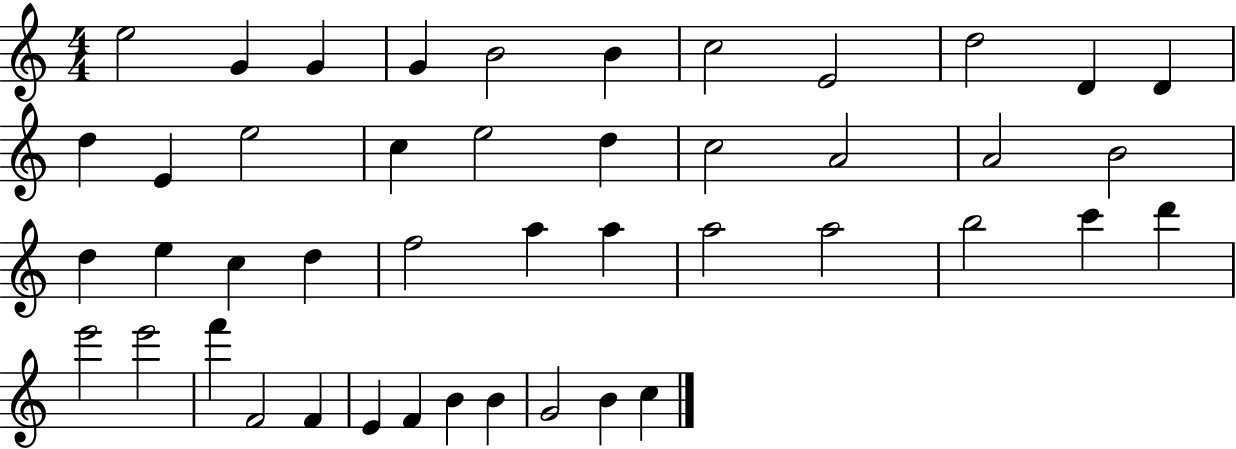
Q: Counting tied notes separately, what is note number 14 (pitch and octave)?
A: E5